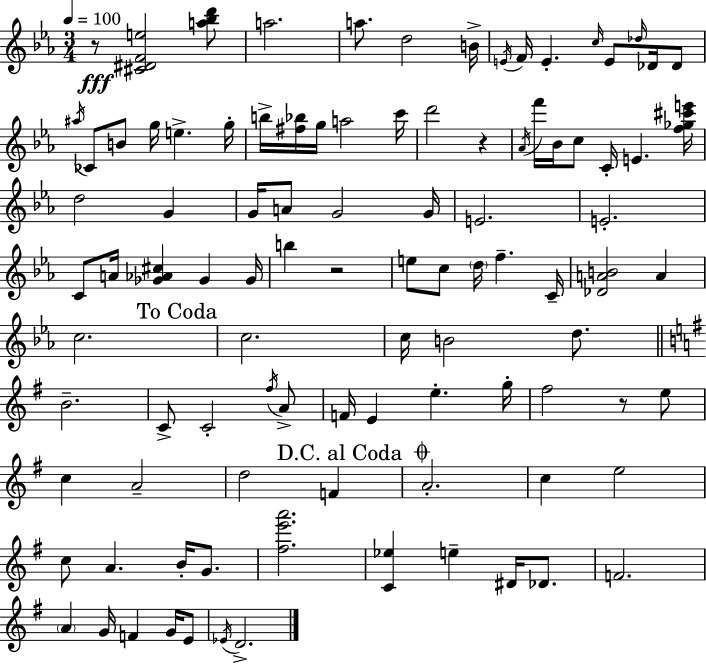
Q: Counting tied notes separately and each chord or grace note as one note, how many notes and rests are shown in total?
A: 98